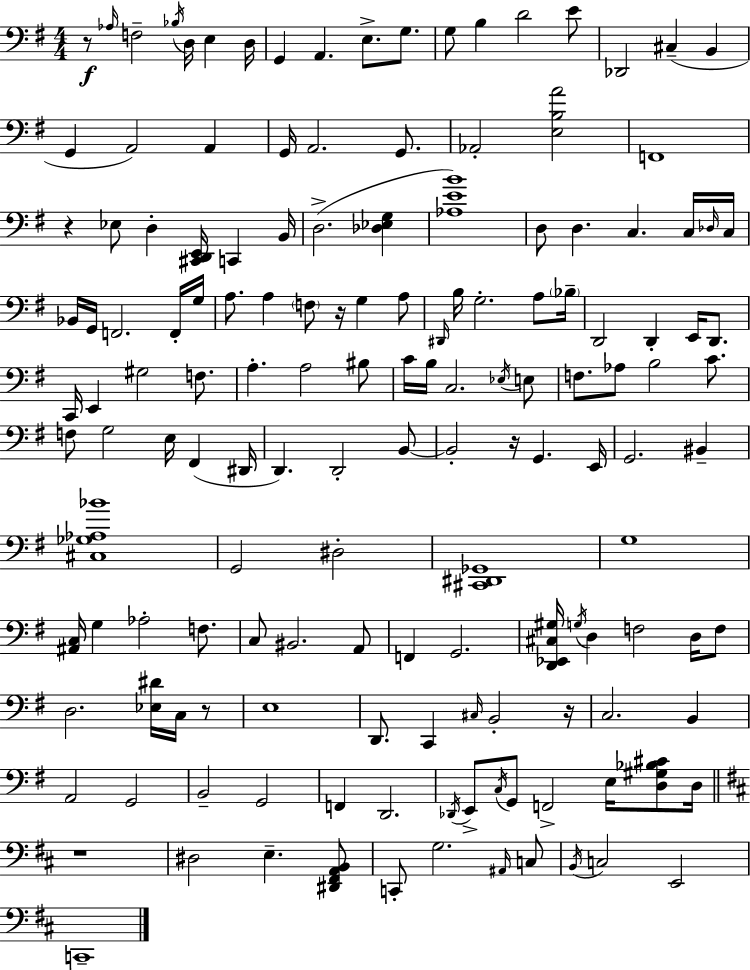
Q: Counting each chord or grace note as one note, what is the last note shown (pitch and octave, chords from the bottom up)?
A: C2